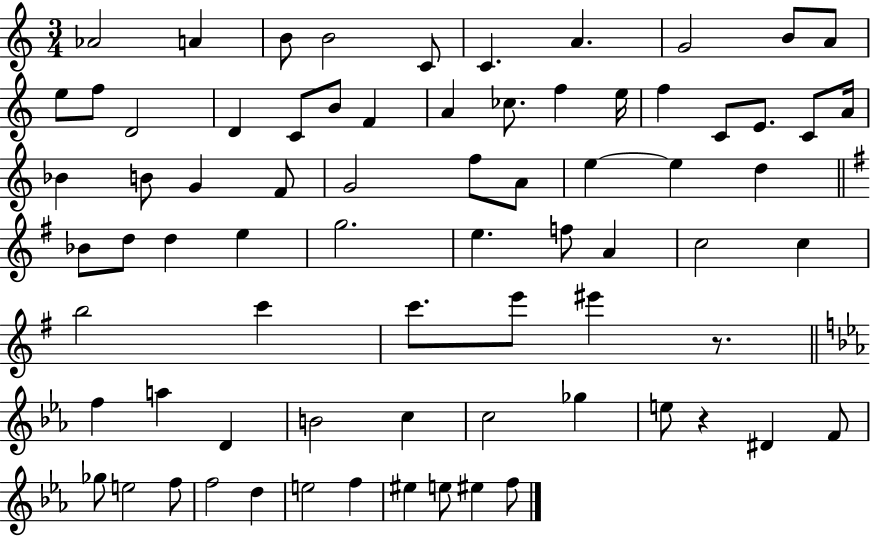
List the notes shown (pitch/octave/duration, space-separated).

Ab4/h A4/q B4/e B4/h C4/e C4/q. A4/q. G4/h B4/e A4/e E5/e F5/e D4/h D4/q C4/e B4/e F4/q A4/q Cb5/e. F5/q E5/s F5/q C4/e E4/e. C4/e A4/s Bb4/q B4/e G4/q F4/e G4/h F5/e A4/e E5/q E5/q D5/q Bb4/e D5/e D5/q E5/q G5/h. E5/q. F5/e A4/q C5/h C5/q B5/h C6/q C6/e. E6/e E#6/q R/e. F5/q A5/q D4/q B4/h C5/q C5/h Gb5/q E5/e R/q D#4/q F4/e Gb5/e E5/h F5/e F5/h D5/q E5/h F5/q E#5/q E5/e E#5/q F5/e